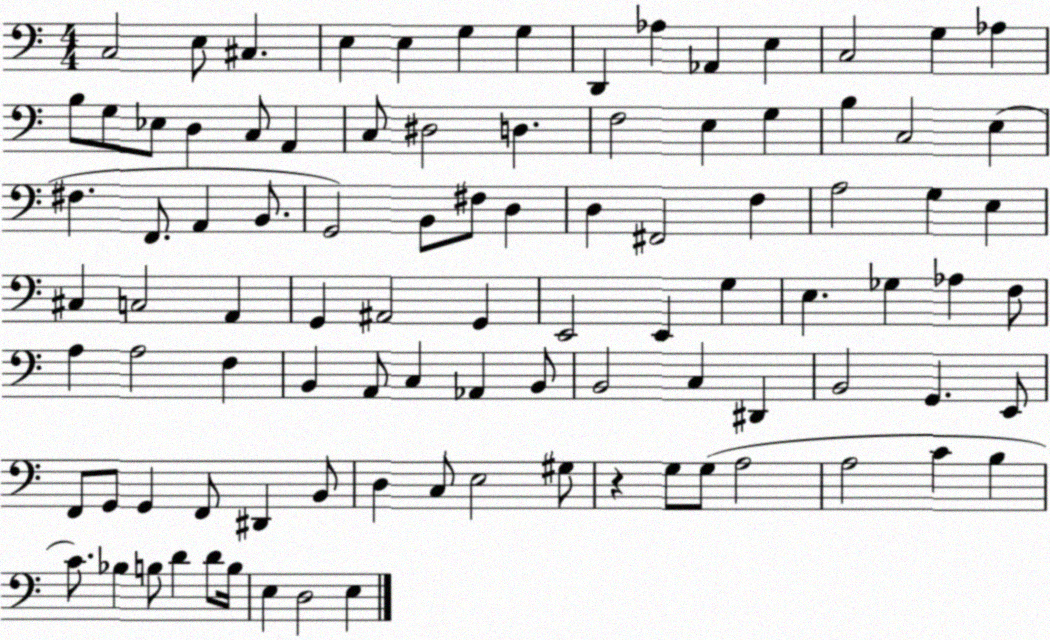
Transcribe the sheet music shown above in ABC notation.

X:1
T:
M:4/4
L:1/8
K:C clef=bass
C,4 E, ^C,3 | E,2 E,2 G,2 G,2 | D,,2 _A,2 _A,,2 E,2 | C,4 G,2 _A,2 |
B, G, _E, D,2 C, A,,2 | C, ^D,4 =D,3 | F,4 E,2 G,2 | B,2 C,4 (E,2 |
^F,3 =F,,3/2 A,,2 B,,3/2 | G,,4) B,, ^F, D,2 | D,2 ^F,,4 =F,2 | A,4 G,2 E,2 |
^C,2 =C,4 A,,2 | G,,2 ^A,,4 G,,2 | E,,4 E,,2 G,2 | E,3 _G,2 _A,2 F, |
A,2 A,4 F,2 | B,,2 A,, C,2 _A,,2 B,, | B,,4 C,2 ^D,,2 | B,,4 G,,3 E,, |
F,, G,, G,,2 F,, ^D,,2 B,, | D,2 C, E,4 ^G, | z2 G, (G, A,4 | A,4 C2 B,2 |
C3/2) _B,2 =B, D2 D =B,/2 | E,2 D,4 E,2 |]